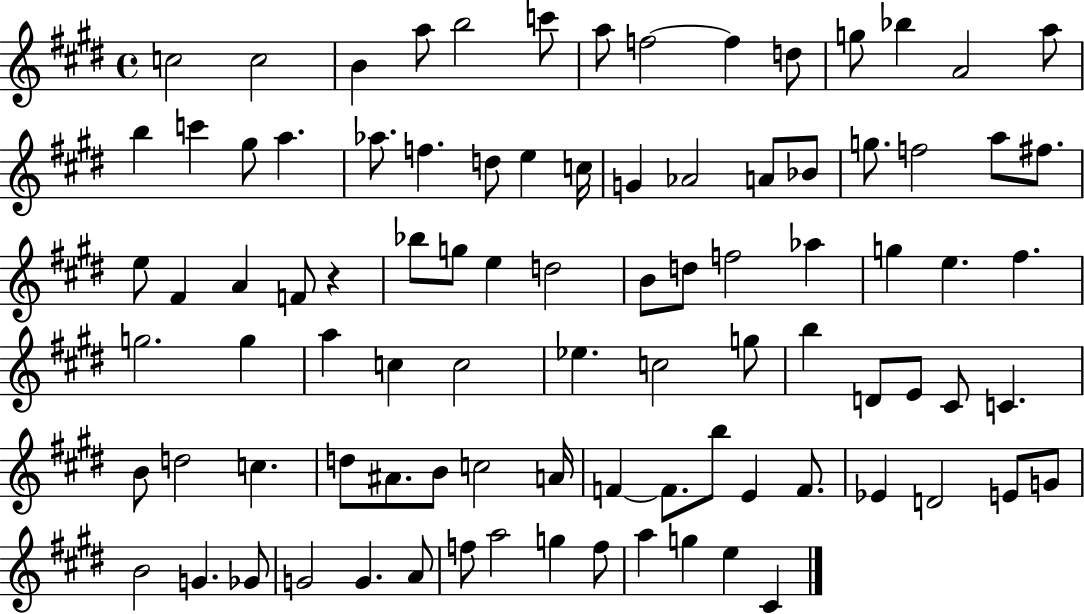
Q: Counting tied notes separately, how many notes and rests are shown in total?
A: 91